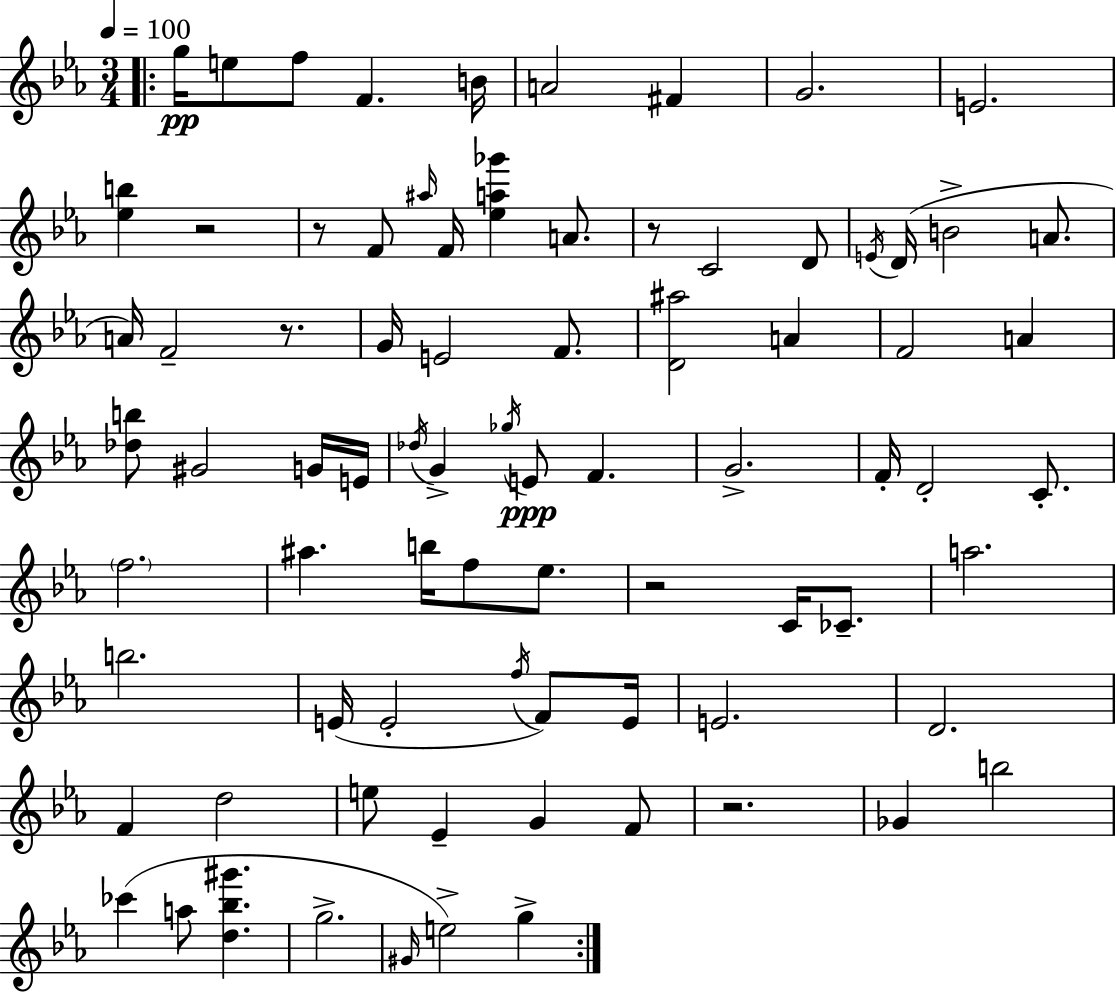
{
  \clef treble
  \numericTimeSignature
  \time 3/4
  \key ees \major
  \tempo 4 = 100
  \repeat volta 2 { \bar ".|:" g''16\pp e''8 f''8 f'4. b'16 | a'2 fis'4 | g'2. | e'2. | \break <ees'' b''>4 r2 | r8 f'8 \grace { ais''16 } f'16 <ees'' a'' ges'''>4 a'8. | r8 c'2 d'8 | \acciaccatura { e'16 }( d'16 b'2-> a'8. | \break a'16) f'2-- r8. | g'16 e'2 f'8. | <d' ais''>2 a'4 | f'2 a'4 | \break <des'' b''>8 gis'2 g'16 e'16 | \acciaccatura { des''16 } g'4-> \acciaccatura { ges''16 }\ppp e'8 f'4. | g'2.-> | f'16-. d'2-. c'8.-. | \break \parenthesize f''2. | ais''4. b''16 f''8 ees''8. | r2 c'16 ces'8.-- | a''2. | \break b''2. | e'16( e'2-. \acciaccatura { f''16 } f'8) e'16 | e'2. | d'2. | \break f'4 d''2 | e''8 ees'4-- g'4 f'8 | r2. | ges'4 b''2 | \break ces'''4( a''8 <d'' bes'' gis'''>4. | g''2.-> | \grace { gis'16 } e''2->) g''4-> | }
}